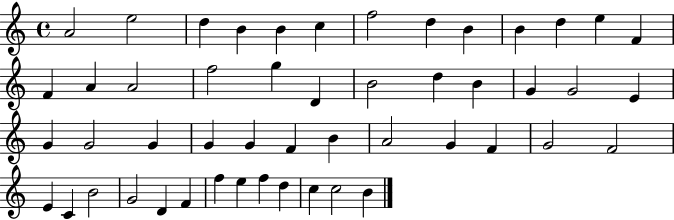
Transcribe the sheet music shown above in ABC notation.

X:1
T:
M:C
L:1/8
K:C
A4 e4 | d2 B2 B2 c2 | f4 d2 B2 | B2 d2 e2 F2 |
F2 A2 A4 | f4 g2 D2 | B4 d2 B2 | G2 G4 E2 |
G2 G4 G2 | G2 G2 F2 B2 | A4 G2 F2 | G4 F4 |
E2 C2 B4 | G4 D2 F2 | f2 e2 f2 d2 | c2 c4 B2 |]